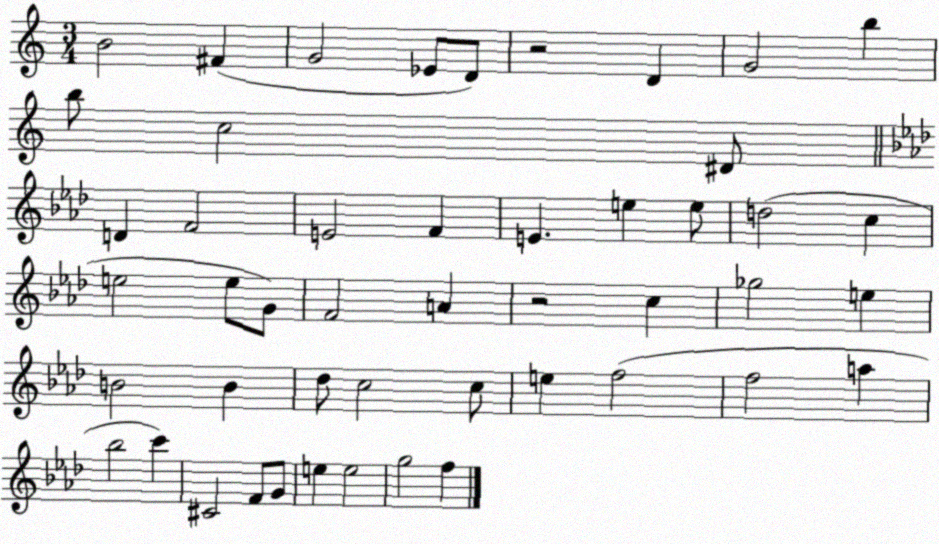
X:1
T:
M:3/4
L:1/8
K:C
B4 (^F2 | G4 _E D) | z4 D2 | G4 b2 |
b c4 ^D ||
K:Ab
=D2 F4 | =E4 F2 | =E3 =e2 =e | (=d4 c2 |
=e4 =e G) | F4 =A2 | z4 c2 | _g4 =e2 |
=B4 =B2 | d c4 c | =e2 (f4 | f4 =a2 |
b4 c'2) | ^C4 F G | =e2 =e4 | g4 f2 |]